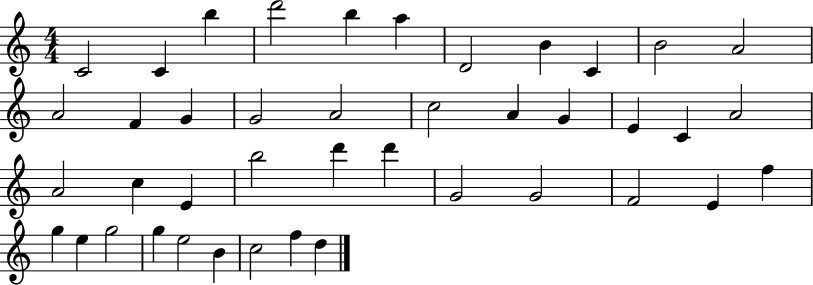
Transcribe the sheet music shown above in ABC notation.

X:1
T:
M:4/4
L:1/8
K:C
C4 C2 b2 | d'4 b2 a2 | D4 B2 C2 | B4 A4 |
A4 F2 G2 | G4 A4 | c4 A2 G2 | E2 C2 A4 |
A4 c2 E2 | b4 d'2 d'2 | G4 G4 | F4 E2 f2 |
g2 e2 g4 | g2 e4 B2 | c4 f2 d2 |]